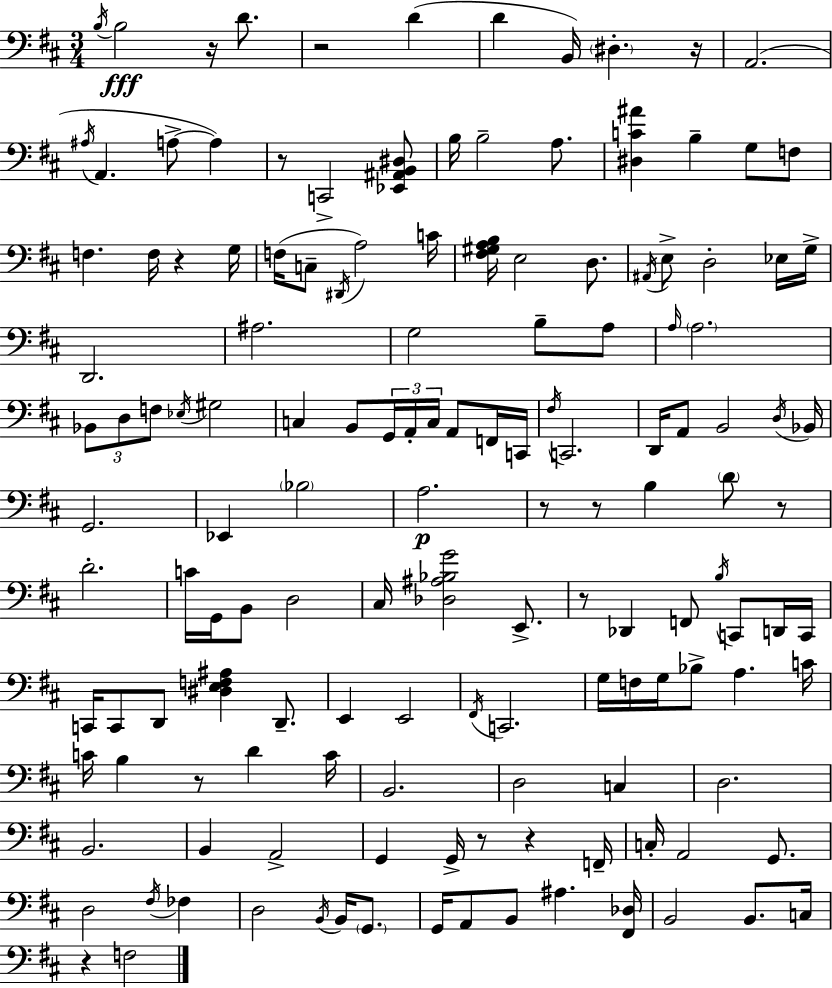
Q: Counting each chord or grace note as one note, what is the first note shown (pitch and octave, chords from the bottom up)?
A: B3